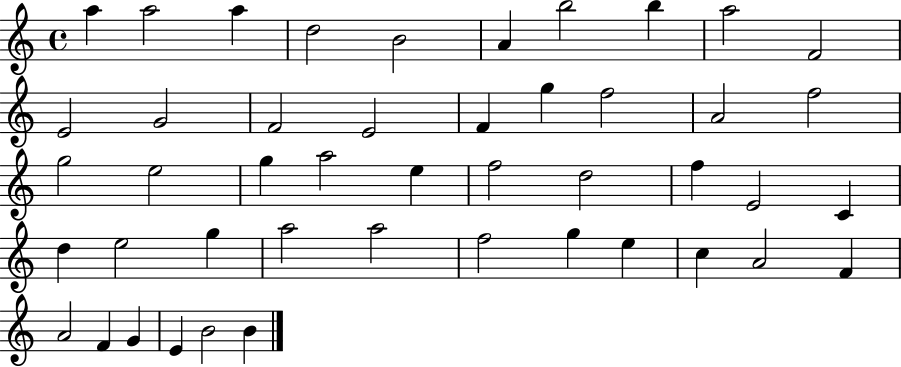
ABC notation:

X:1
T:
M:C
L:1/8
K:C
a2 a4 a2 | d4 B4 | A2 b4 b2 | a4 F4 |
E4 G4 | F4 E4 | F2 g2 f4 | A4 f4 |
g4 e4 | g2 a4 e2 | f4 d4 | f2 E4 C2 |
d2 e4 g2 | a4 a4 | f4 g2 e2 | c2 A4 F2 |
A4 F2 G2 | E2 B4 B2 |]